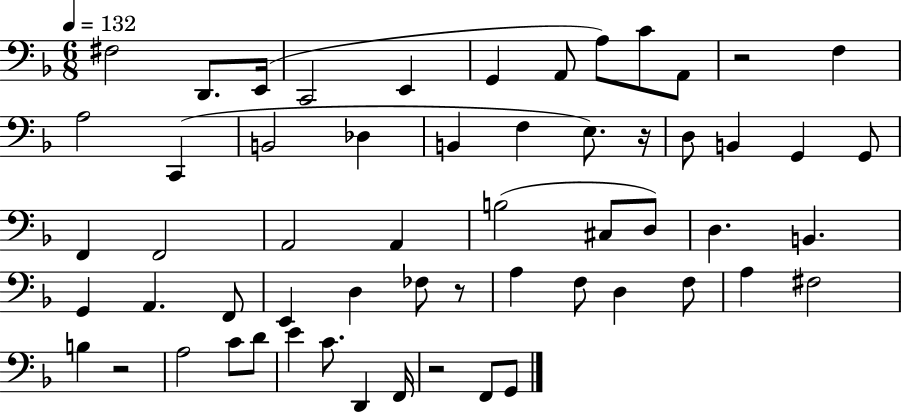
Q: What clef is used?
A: bass